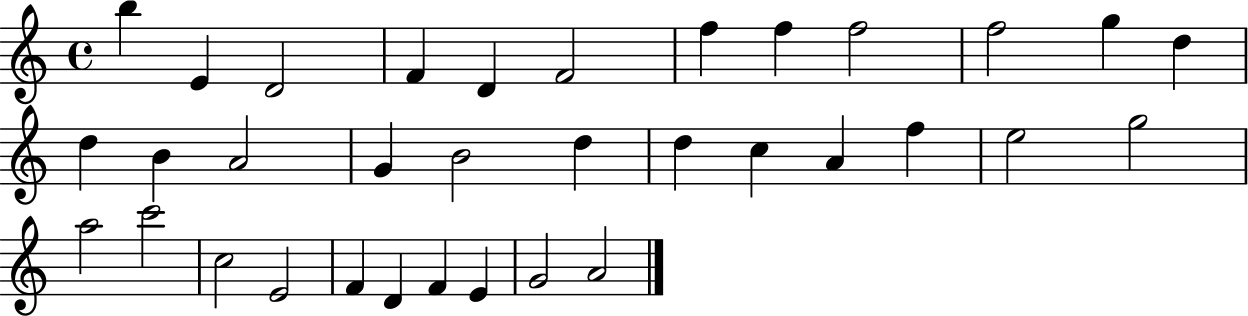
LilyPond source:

{
  \clef treble
  \time 4/4
  \defaultTimeSignature
  \key c \major
  b''4 e'4 d'2 | f'4 d'4 f'2 | f''4 f''4 f''2 | f''2 g''4 d''4 | \break d''4 b'4 a'2 | g'4 b'2 d''4 | d''4 c''4 a'4 f''4 | e''2 g''2 | \break a''2 c'''2 | c''2 e'2 | f'4 d'4 f'4 e'4 | g'2 a'2 | \break \bar "|."
}